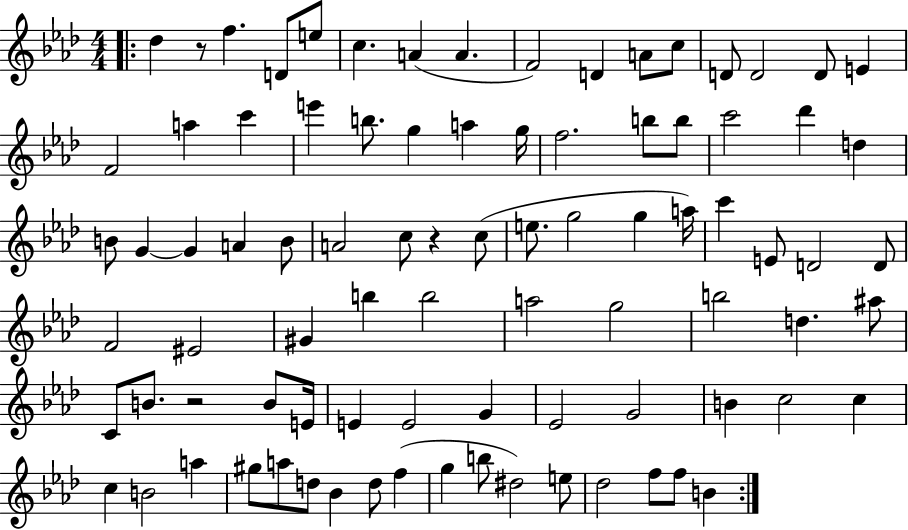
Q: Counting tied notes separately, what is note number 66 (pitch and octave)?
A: C5